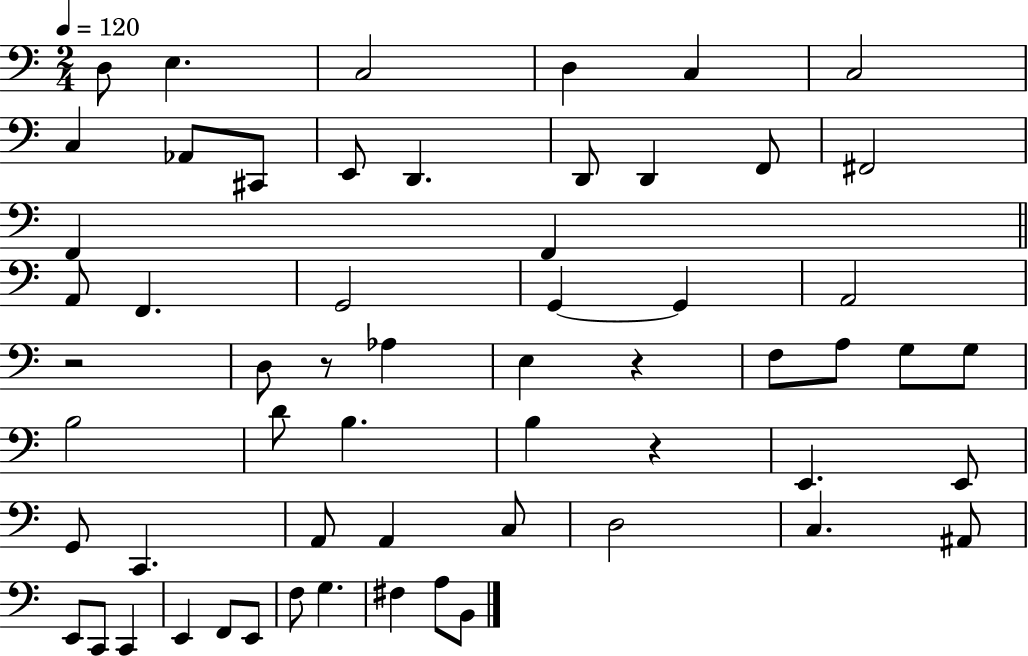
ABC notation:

X:1
T:
M:2/4
L:1/8
Q:1/4=120
K:C clef=bass
D, E,3 | C,4 | D,2 C,2 | C,4 |
C,2 _A,, ^C,, | E,, D,,3 | D,, D,,2 F,, | ^F,,4 |
F,,2 F,,2 ||
K:Am clef=bass
A,, F,,3 | G,,4 | G,,2- G,,2 | A,,4 |
z4 | D, z _A,2 | E,2 z2 | F, A, G, G, |
B,4 | D B,3 | B,2 z2 | E,,3 E,, |
G,, C,,3 | A,, A,,2 C, | D,4 | C,3 ^A,, |
E,, C,, C,,2 | E,,2 F,, E,, | F, G,3 | ^F,2 A, B,, |]